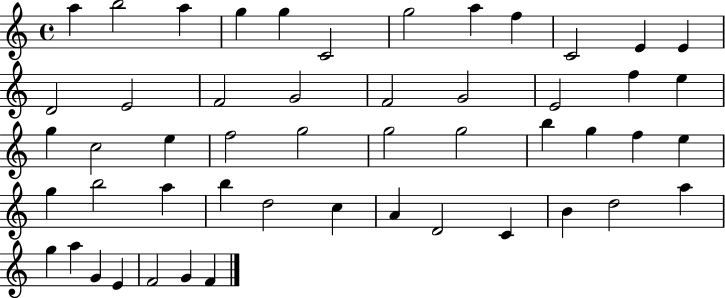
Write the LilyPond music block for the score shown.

{
  \clef treble
  \time 4/4
  \defaultTimeSignature
  \key c \major
  a''4 b''2 a''4 | g''4 g''4 c'2 | g''2 a''4 f''4 | c'2 e'4 e'4 | \break d'2 e'2 | f'2 g'2 | f'2 g'2 | e'2 f''4 e''4 | \break g''4 c''2 e''4 | f''2 g''2 | g''2 g''2 | b''4 g''4 f''4 e''4 | \break g''4 b''2 a''4 | b''4 d''2 c''4 | a'4 d'2 c'4 | b'4 d''2 a''4 | \break g''4 a''4 g'4 e'4 | f'2 g'4 f'4 | \bar "|."
}